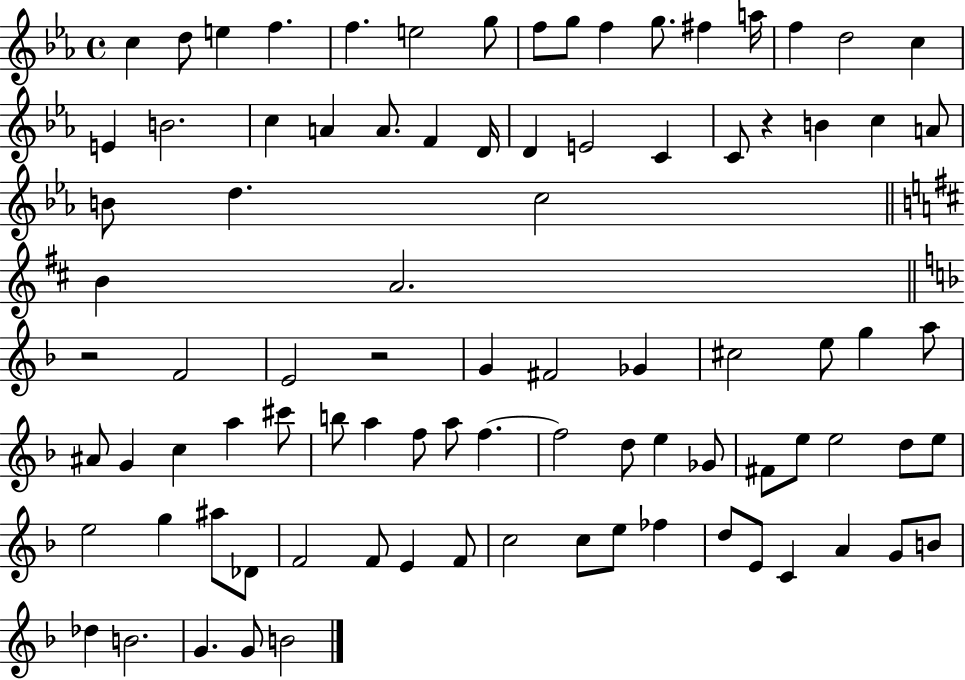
{
  \clef treble
  \time 4/4
  \defaultTimeSignature
  \key ees \major
  c''4 d''8 e''4 f''4. | f''4. e''2 g''8 | f''8 g''8 f''4 g''8. fis''4 a''16 | f''4 d''2 c''4 | \break e'4 b'2. | c''4 a'4 a'8. f'4 d'16 | d'4 e'2 c'4 | c'8 r4 b'4 c''4 a'8 | \break b'8 d''4. c''2 | \bar "||" \break \key b \minor b'4 a'2. | \bar "||" \break \key f \major r2 f'2 | e'2 r2 | g'4 fis'2 ges'4 | cis''2 e''8 g''4 a''8 | \break ais'8 g'4 c''4 a''4 cis'''8 | b''8 a''4 f''8 a''8 f''4.~ | f''2 d''8 e''4 ges'8 | fis'8 e''8 e''2 d''8 e''8 | \break e''2 g''4 ais''8 des'8 | f'2 f'8 e'4 f'8 | c''2 c''8 e''8 fes''4 | d''8 e'8 c'4 a'4 g'8 b'8 | \break des''4 b'2. | g'4. g'8 b'2 | \bar "|."
}